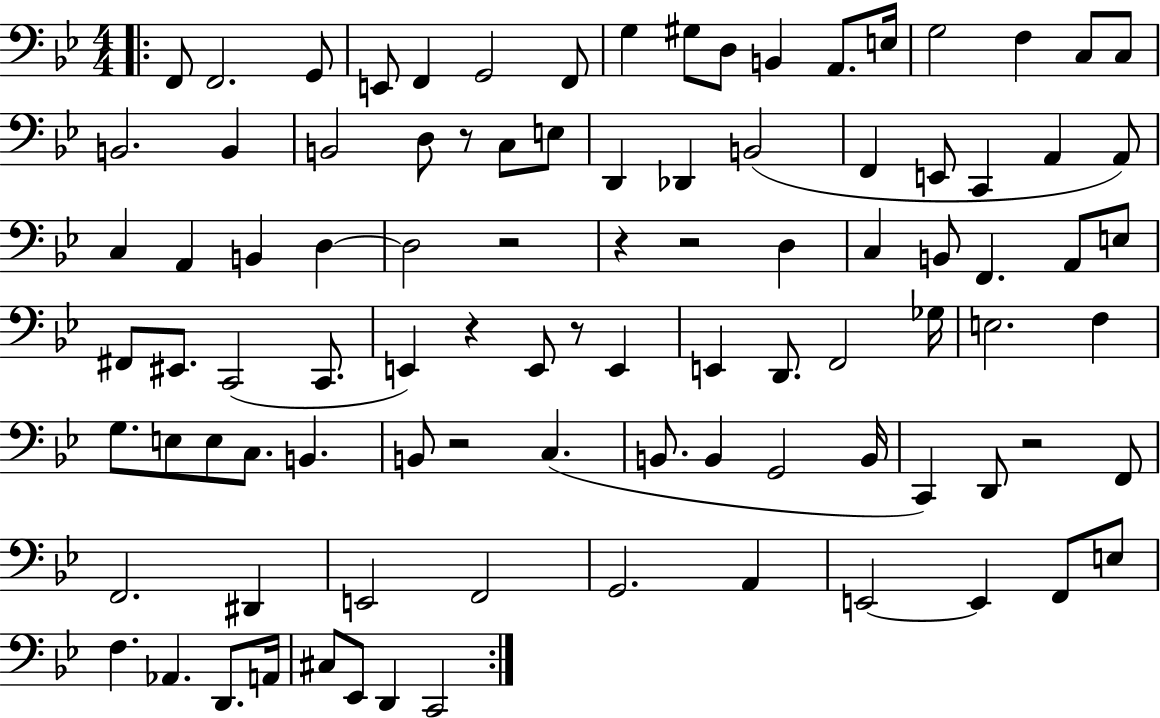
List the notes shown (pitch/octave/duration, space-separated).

F2/e F2/h. G2/e E2/e F2/q G2/h F2/e G3/q G#3/e D3/e B2/q A2/e. E3/s G3/h F3/q C3/e C3/e B2/h. B2/q B2/h D3/e R/e C3/e E3/e D2/q Db2/q B2/h F2/q E2/e C2/q A2/q A2/e C3/q A2/q B2/q D3/q D3/h R/h R/q R/h D3/q C3/q B2/e F2/q. A2/e E3/e F#2/e E#2/e. C2/h C2/e. E2/q R/q E2/e R/e E2/q E2/q D2/e. F2/h Gb3/s E3/h. F3/q G3/e. E3/e E3/e C3/e. B2/q. B2/e R/h C3/q. B2/e. B2/q G2/h B2/s C2/q D2/e R/h F2/e F2/h. D#2/q E2/h F2/h G2/h. A2/q E2/h E2/q F2/e E3/e F3/q. Ab2/q. D2/e. A2/s C#3/e Eb2/e D2/q C2/h